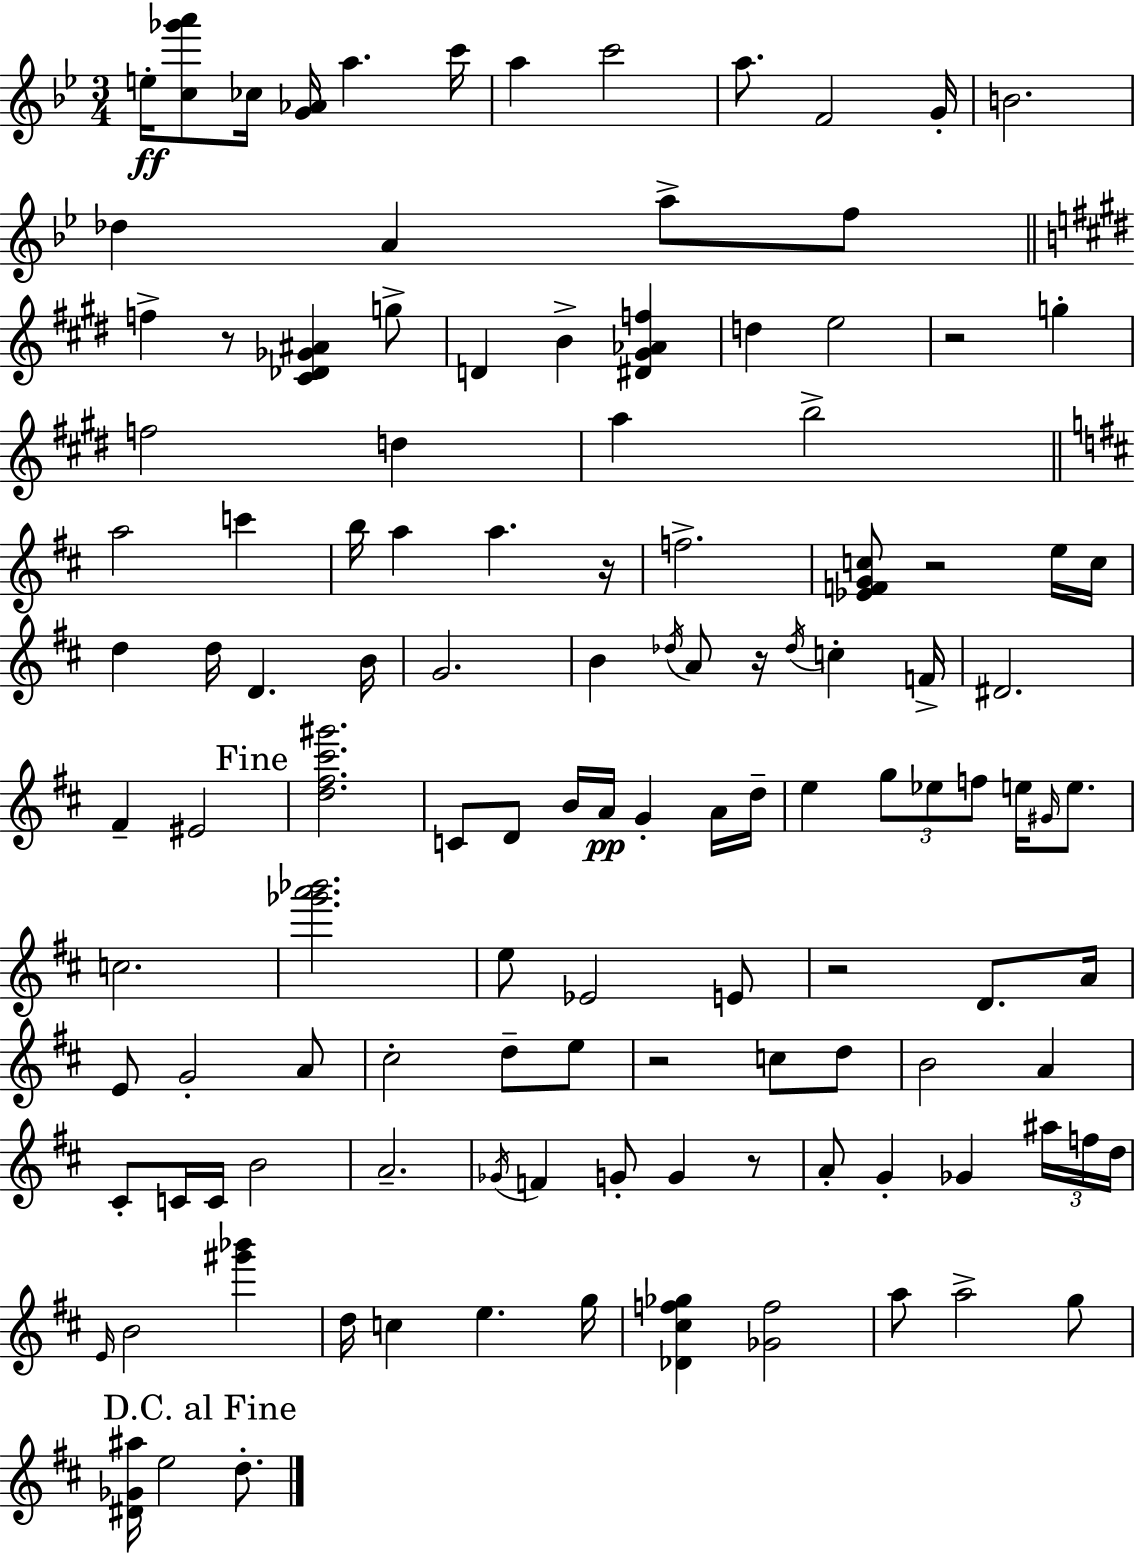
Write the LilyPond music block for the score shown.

{
  \clef treble
  \numericTimeSignature
  \time 3/4
  \key g \minor
  e''16-.\ff <c'' ges''' a'''>8 ces''16 <g' aes'>16 a''4. c'''16 | a''4 c'''2 | a''8. f'2 g'16-. | b'2. | \break des''4 a'4 a''8-> f''8 | \bar "||" \break \key e \major f''4-> r8 <cis' des' ges' ais'>4 g''8-> | d'4 b'4-> <dis' gis' aes' f''>4 | d''4 e''2 | r2 g''4-. | \break f''2 d''4 | a''4 b''2-> | \bar "||" \break \key d \major a''2 c'''4 | b''16 a''4 a''4. r16 | f''2.-> | <ees' f' g' c''>8 r2 e''16 c''16 | \break d''4 d''16 d'4. b'16 | g'2. | b'4 \acciaccatura { des''16 } a'8 r16 \acciaccatura { des''16 } c''4-. f'16-> | dis'2. | \break fis'4-- eis'2 | \once \override Score.RehearsalMark.break-visibility = #begin-of-line-invisible \once \override Score.RehearsalMark.self-alignment-X = #RIGHT \mark "Fine" <d'' fis'' cis''' gis'''>2. | c'8 d'8 b'16 a'16\pp g'4-. a'16 d''16-- | e''4 \tuplet 3/2 { g''8 ees''8 f''8 } e''16 \grace { gis'16 } e''8. | \break c''2. | <ges''' a''' bes'''>2. | e''8 ees'2 e'8 | r2 d'8. a'16 | \break e'8 g'2-. a'8 | cis''2-. d''8-- e''8 | r2 c''8 d''8 | b'2 a'4 | \break cis'8-. c'16 c'16 b'2 | a'2.-- | \acciaccatura { ges'16 } f'4 g'8-. g'4 r8 | a'8-. g'4-. ges'4 \tuplet 3/2 { ais''16 f''16 d''16 } | \break \grace { e'16 } b'2 <gis''' bes'''>4 | d''16 c''4 e''4. g''16 | <des' cis'' f'' ges''>4 <ges' f''>2 | a''8 a''2-> g''8 | \break <dis' ges' ais''>16 e''2 d''8.-. | \once \override Score.RehearsalMark.break-visibility = #begin-of-line-invisible \once \override Score.RehearsalMark.self-alignment-X = #RIGHT \mark "D.C. al Fine" \bar "|."
}